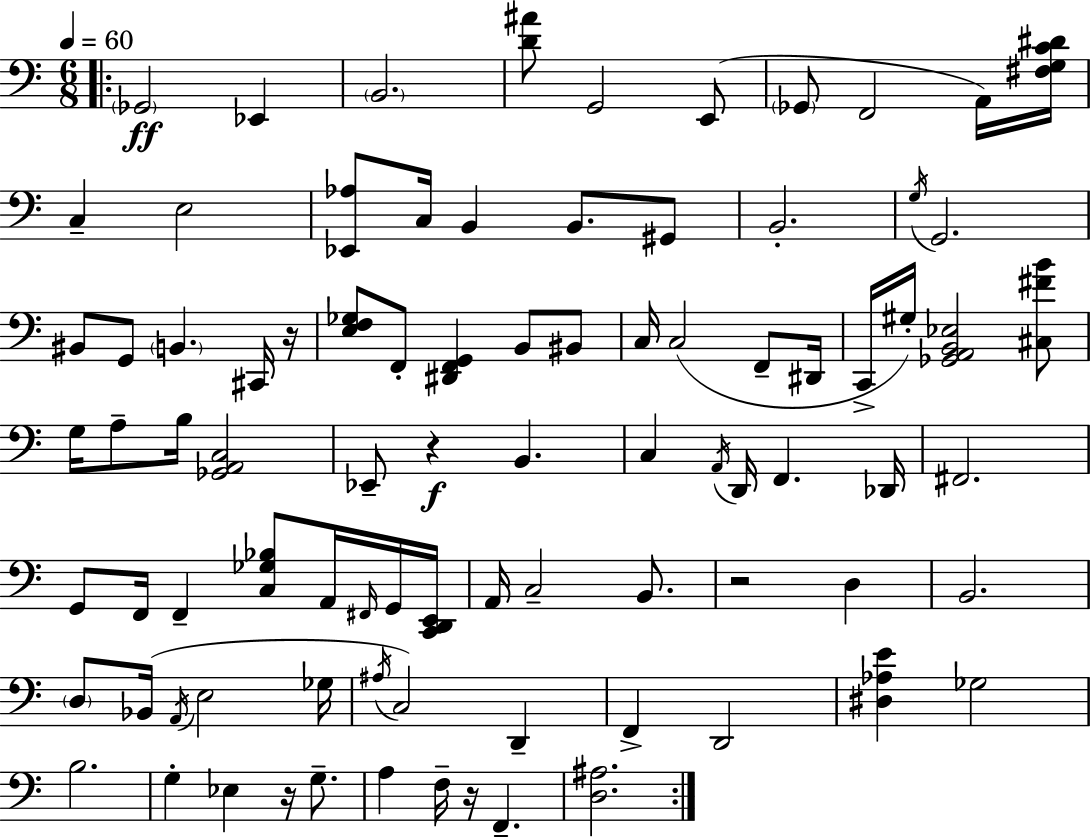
Gb2/h Eb2/q B2/h. [D4,A#4]/e G2/h E2/e Gb2/e F2/h A2/s [F#3,G3,C4,D#4]/s C3/q E3/h [Eb2,Ab3]/e C3/s B2/q B2/e. G#2/e B2/h. {G3/s} G2/h. B#2/e G2/e B2/q. C#2/s R/s [E3,F3,Gb3]/e F2/e [D#2,F2,G2]/q B2/e B#2/e C3/s C3/h F2/e D#2/s C2/s G#3/s [Gb2,A2,B2,Eb3]/h [C#3,F#4,B4]/e G3/s A3/e B3/s [Gb2,A2,C3]/h Eb2/e R/q B2/q. C3/q {A2/s} D2/s F2/q. Db2/s F#2/h. G2/e F2/s F2/q [C3,Gb3,Bb3]/e A2/s {F#2/s} G2/s [C2,D2,E2]/s A2/s C3/h B2/e. R/h D3/q B2/h. D3/e Bb2/s {A2/s} E3/h Gb3/s {A#3/s} C3/h D2/q F2/q D2/h [D#3,Ab3,E4]/q Gb3/h B3/h. G3/q Eb3/q R/s G3/e. A3/q F3/s R/s F2/q. [D3,A#3]/h.